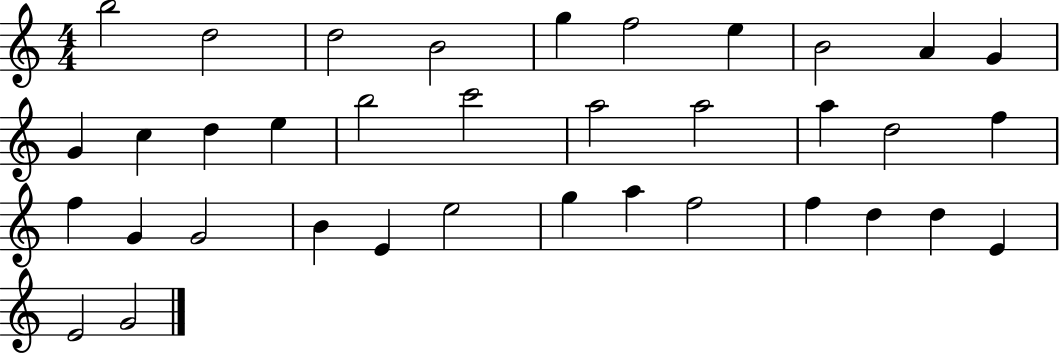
X:1
T:
M:4/4
L:1/8
K:C
b4 d4 | d4 B4 | g2 f4 e2 | B4 A2 G2 |
G2 c2 d2 e2 | b4 c'4 | a4 a4 | a2 d4 f2 |
f2 G2 G4 | B2 E2 e4 | g2 a2 f4 | f2 d2 d2 E2 |
E4 G4 |]